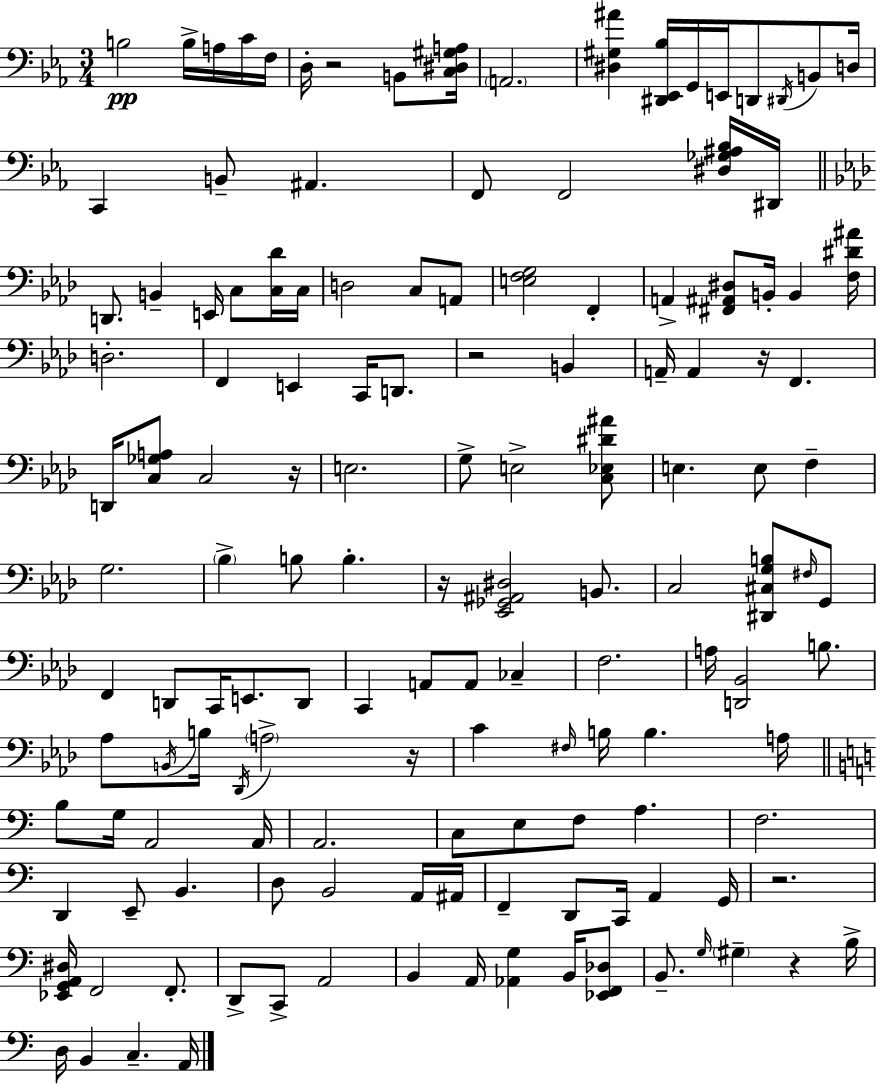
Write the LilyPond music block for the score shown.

{
  \clef bass
  \numericTimeSignature
  \time 3/4
  \key c \minor
  b2\pp b16-> a16 c'16 f16 | d16-. r2 b,8 <c dis gis a>16 | \parenthesize a,2. | <dis gis ais'>4 <dis, ees, bes>16 g,16 e,16 d,8 \acciaccatura { dis,16 } b,8 d16 | \break c,4 b,8-- ais,4. | f,8 f,2 <dis ges ais bes>16 dis,16 | \bar "||" \break \key aes \major d,8. b,4-- e,16 c8 <c des'>16 c16 | d2 c8 a,8 | <e f g>2 f,4-. | a,4-> <fis, ais, dis>8 b,16-. b,4 <f dis' ais'>16 | \break d2.-. | f,4 e,4 c,16 d,8. | r2 b,4 | a,16-- a,4 r16 f,4. | \break d,16 <c ges a>8 c2 r16 | e2. | g8-> e2-> <c ees dis' ais'>8 | e4. e8 f4-- | \break g2. | \parenthesize bes4-> b8 b4.-. | r16 <ees, ges, ais, dis>2 b,8. | c2 <dis, cis g b>8 \grace { fis16 } g,8 | \break f,4 d,8 c,16 e,8. d,8 | c,4 a,8 a,8 ces4-- | f2. | a16 <d, bes,>2 b8. | \break aes8 \acciaccatura { b,16 } b16 \acciaccatura { des,16 } \parenthesize a2-> r16 | c'4 \grace { fis16 } b16 b4. a16 | \bar "||" \break \key c \major b8 g16 a,2 a,16 | a,2. | c8 e8 f8 a4. | f2. | \break d,4 e,8-- b,4. | d8 b,2 a,16 ais,16 | f,4-- d,8 c,16 a,4 g,16 | r2. | \break <ees, g, a, dis>16 f,2 f,8.-. | d,8-> c,8-> a,2 | b,4 a,16 <aes, g>4 b,16 <ees, f, des>8 | b,8.-- \grace { g16 } \parenthesize gis4-- r4 b16-> | \break d16 b,4 c4.-- a,16 | \bar "|."
}